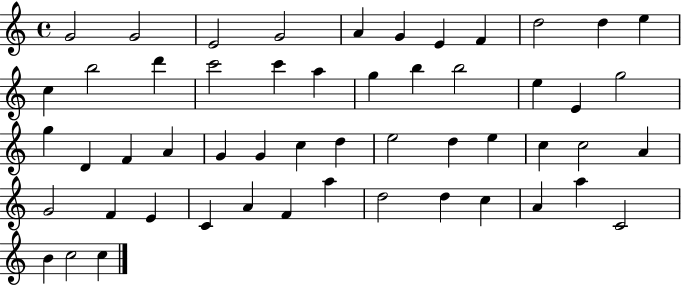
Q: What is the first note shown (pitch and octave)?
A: G4